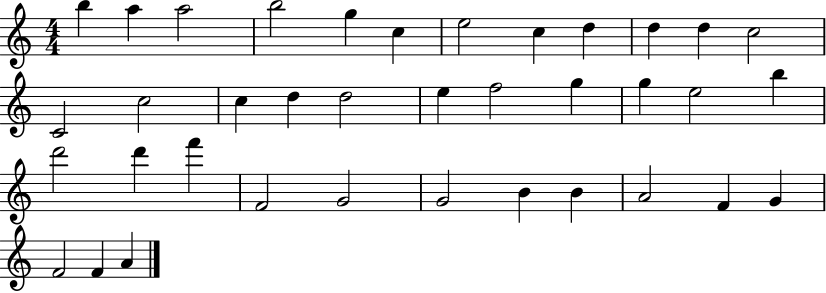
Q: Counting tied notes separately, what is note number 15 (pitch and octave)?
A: C5